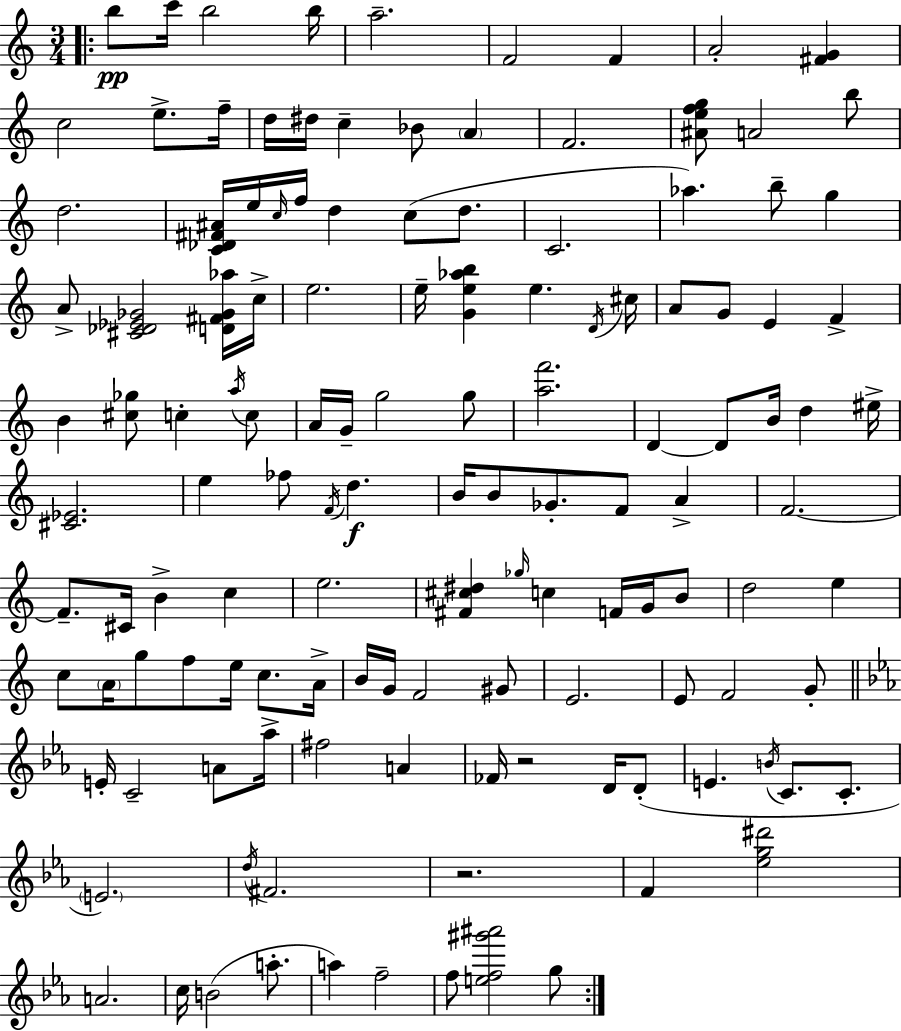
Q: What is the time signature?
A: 3/4